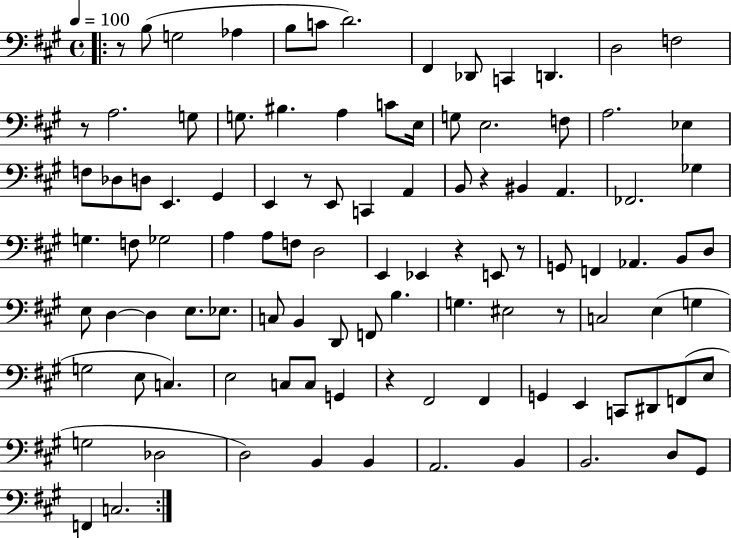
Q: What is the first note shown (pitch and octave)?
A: B3